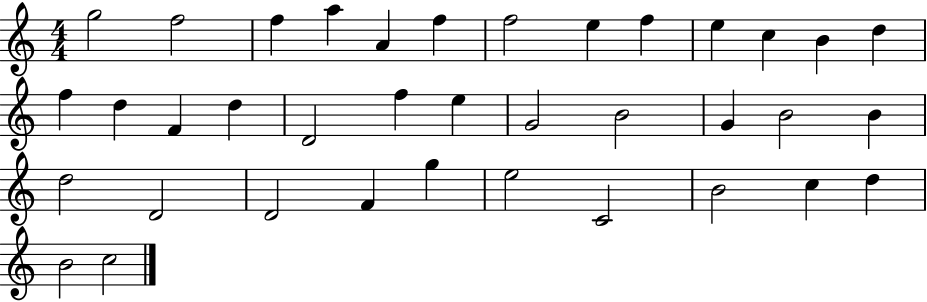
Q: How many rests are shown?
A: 0